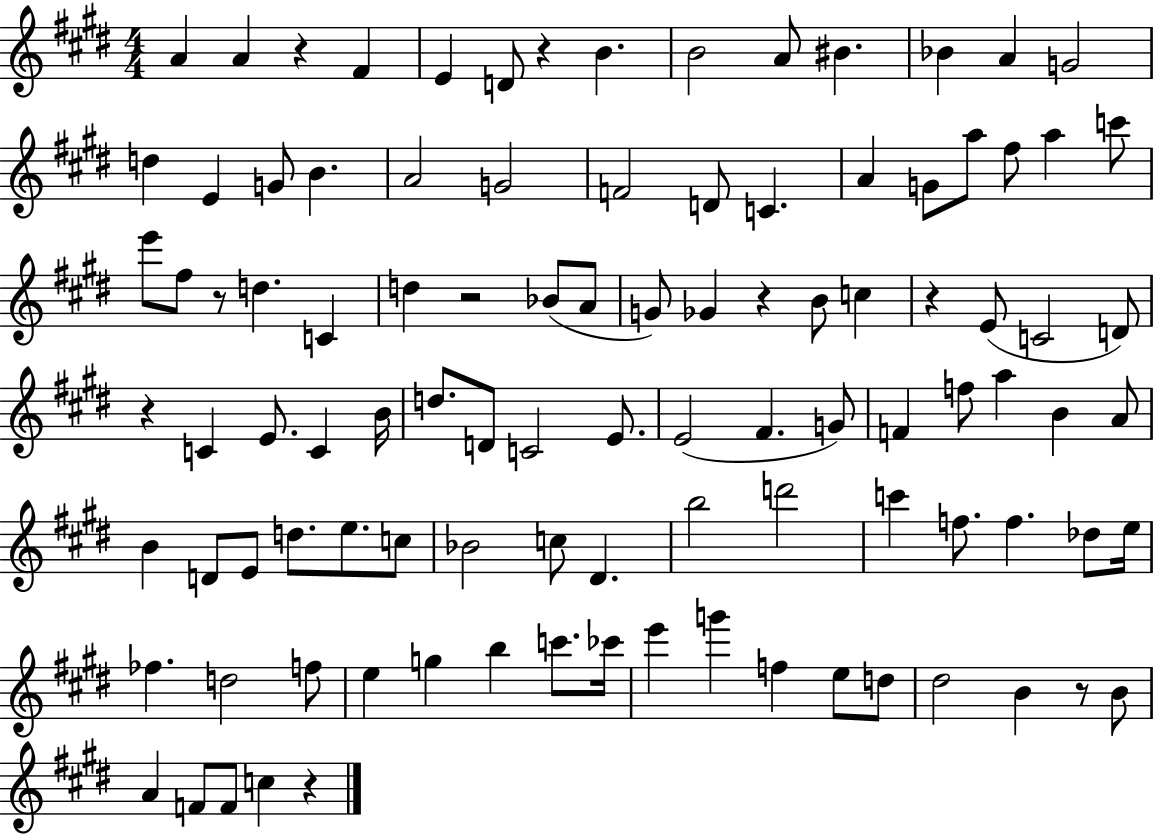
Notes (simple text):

A4/q A4/q R/q F#4/q E4/q D4/e R/q B4/q. B4/h A4/e B#4/q. Bb4/q A4/q G4/h D5/q E4/q G4/e B4/q. A4/h G4/h F4/h D4/e C4/q. A4/q G4/e A5/e F#5/e A5/q C6/e E6/e F#5/e R/e D5/q. C4/q D5/q R/h Bb4/e A4/e G4/e Gb4/q R/q B4/e C5/q R/q E4/e C4/h D4/e R/q C4/q E4/e. C4/q B4/s D5/e. D4/e C4/h E4/e. E4/h F#4/q. G4/e F4/q F5/e A5/q B4/q A4/e B4/q D4/e E4/e D5/e. E5/e. C5/e Bb4/h C5/e D#4/q. B5/h D6/h C6/q F5/e. F5/q. Db5/e E5/s Fb5/q. D5/h F5/e E5/q G5/q B5/q C6/e. Cb6/s E6/q G6/q F5/q E5/e D5/e D#5/h B4/q R/e B4/e A4/q F4/e F4/e C5/q R/q